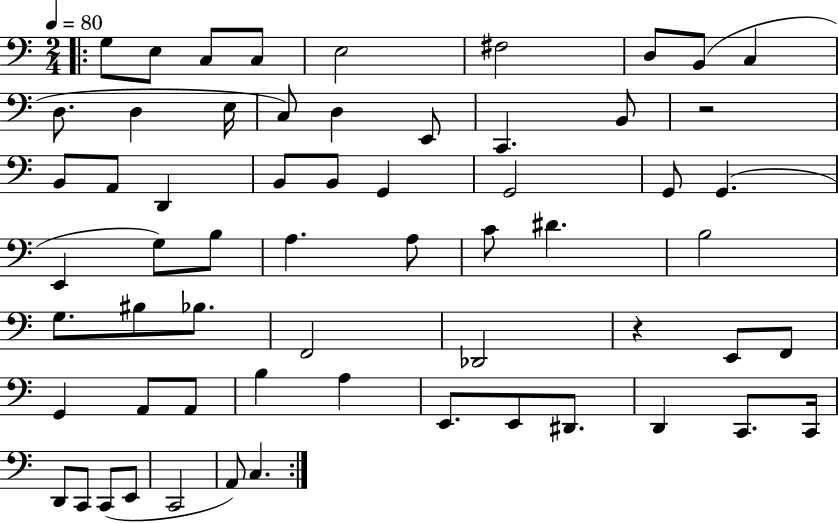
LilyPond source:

{
  \clef bass
  \numericTimeSignature
  \time 2/4
  \key c \major
  \tempo 4 = 80
  \repeat volta 2 { \bar ".|:" g8 e8 c8 c8 | e2 | fis2 | d8 b,8( c4 | \break d8. d4 e16 | c8) d4 e,8 | c,4. b,8 | r2 | \break b,8 a,8 d,4 | b,8 b,8 g,4 | g,2 | g,8 g,4.( | \break e,4 g8) b8 | a4. a8 | c'8 dis'4. | b2 | \break g8. bis8 bes8. | f,2 | des,2 | r4 e,8 f,8 | \break g,4 a,8 a,8 | b4 a4 | e,8. e,8 dis,8. | d,4 c,8. c,16 | \break d,8 c,8 c,8( e,8 | c,2 | a,8) c4. | }
}